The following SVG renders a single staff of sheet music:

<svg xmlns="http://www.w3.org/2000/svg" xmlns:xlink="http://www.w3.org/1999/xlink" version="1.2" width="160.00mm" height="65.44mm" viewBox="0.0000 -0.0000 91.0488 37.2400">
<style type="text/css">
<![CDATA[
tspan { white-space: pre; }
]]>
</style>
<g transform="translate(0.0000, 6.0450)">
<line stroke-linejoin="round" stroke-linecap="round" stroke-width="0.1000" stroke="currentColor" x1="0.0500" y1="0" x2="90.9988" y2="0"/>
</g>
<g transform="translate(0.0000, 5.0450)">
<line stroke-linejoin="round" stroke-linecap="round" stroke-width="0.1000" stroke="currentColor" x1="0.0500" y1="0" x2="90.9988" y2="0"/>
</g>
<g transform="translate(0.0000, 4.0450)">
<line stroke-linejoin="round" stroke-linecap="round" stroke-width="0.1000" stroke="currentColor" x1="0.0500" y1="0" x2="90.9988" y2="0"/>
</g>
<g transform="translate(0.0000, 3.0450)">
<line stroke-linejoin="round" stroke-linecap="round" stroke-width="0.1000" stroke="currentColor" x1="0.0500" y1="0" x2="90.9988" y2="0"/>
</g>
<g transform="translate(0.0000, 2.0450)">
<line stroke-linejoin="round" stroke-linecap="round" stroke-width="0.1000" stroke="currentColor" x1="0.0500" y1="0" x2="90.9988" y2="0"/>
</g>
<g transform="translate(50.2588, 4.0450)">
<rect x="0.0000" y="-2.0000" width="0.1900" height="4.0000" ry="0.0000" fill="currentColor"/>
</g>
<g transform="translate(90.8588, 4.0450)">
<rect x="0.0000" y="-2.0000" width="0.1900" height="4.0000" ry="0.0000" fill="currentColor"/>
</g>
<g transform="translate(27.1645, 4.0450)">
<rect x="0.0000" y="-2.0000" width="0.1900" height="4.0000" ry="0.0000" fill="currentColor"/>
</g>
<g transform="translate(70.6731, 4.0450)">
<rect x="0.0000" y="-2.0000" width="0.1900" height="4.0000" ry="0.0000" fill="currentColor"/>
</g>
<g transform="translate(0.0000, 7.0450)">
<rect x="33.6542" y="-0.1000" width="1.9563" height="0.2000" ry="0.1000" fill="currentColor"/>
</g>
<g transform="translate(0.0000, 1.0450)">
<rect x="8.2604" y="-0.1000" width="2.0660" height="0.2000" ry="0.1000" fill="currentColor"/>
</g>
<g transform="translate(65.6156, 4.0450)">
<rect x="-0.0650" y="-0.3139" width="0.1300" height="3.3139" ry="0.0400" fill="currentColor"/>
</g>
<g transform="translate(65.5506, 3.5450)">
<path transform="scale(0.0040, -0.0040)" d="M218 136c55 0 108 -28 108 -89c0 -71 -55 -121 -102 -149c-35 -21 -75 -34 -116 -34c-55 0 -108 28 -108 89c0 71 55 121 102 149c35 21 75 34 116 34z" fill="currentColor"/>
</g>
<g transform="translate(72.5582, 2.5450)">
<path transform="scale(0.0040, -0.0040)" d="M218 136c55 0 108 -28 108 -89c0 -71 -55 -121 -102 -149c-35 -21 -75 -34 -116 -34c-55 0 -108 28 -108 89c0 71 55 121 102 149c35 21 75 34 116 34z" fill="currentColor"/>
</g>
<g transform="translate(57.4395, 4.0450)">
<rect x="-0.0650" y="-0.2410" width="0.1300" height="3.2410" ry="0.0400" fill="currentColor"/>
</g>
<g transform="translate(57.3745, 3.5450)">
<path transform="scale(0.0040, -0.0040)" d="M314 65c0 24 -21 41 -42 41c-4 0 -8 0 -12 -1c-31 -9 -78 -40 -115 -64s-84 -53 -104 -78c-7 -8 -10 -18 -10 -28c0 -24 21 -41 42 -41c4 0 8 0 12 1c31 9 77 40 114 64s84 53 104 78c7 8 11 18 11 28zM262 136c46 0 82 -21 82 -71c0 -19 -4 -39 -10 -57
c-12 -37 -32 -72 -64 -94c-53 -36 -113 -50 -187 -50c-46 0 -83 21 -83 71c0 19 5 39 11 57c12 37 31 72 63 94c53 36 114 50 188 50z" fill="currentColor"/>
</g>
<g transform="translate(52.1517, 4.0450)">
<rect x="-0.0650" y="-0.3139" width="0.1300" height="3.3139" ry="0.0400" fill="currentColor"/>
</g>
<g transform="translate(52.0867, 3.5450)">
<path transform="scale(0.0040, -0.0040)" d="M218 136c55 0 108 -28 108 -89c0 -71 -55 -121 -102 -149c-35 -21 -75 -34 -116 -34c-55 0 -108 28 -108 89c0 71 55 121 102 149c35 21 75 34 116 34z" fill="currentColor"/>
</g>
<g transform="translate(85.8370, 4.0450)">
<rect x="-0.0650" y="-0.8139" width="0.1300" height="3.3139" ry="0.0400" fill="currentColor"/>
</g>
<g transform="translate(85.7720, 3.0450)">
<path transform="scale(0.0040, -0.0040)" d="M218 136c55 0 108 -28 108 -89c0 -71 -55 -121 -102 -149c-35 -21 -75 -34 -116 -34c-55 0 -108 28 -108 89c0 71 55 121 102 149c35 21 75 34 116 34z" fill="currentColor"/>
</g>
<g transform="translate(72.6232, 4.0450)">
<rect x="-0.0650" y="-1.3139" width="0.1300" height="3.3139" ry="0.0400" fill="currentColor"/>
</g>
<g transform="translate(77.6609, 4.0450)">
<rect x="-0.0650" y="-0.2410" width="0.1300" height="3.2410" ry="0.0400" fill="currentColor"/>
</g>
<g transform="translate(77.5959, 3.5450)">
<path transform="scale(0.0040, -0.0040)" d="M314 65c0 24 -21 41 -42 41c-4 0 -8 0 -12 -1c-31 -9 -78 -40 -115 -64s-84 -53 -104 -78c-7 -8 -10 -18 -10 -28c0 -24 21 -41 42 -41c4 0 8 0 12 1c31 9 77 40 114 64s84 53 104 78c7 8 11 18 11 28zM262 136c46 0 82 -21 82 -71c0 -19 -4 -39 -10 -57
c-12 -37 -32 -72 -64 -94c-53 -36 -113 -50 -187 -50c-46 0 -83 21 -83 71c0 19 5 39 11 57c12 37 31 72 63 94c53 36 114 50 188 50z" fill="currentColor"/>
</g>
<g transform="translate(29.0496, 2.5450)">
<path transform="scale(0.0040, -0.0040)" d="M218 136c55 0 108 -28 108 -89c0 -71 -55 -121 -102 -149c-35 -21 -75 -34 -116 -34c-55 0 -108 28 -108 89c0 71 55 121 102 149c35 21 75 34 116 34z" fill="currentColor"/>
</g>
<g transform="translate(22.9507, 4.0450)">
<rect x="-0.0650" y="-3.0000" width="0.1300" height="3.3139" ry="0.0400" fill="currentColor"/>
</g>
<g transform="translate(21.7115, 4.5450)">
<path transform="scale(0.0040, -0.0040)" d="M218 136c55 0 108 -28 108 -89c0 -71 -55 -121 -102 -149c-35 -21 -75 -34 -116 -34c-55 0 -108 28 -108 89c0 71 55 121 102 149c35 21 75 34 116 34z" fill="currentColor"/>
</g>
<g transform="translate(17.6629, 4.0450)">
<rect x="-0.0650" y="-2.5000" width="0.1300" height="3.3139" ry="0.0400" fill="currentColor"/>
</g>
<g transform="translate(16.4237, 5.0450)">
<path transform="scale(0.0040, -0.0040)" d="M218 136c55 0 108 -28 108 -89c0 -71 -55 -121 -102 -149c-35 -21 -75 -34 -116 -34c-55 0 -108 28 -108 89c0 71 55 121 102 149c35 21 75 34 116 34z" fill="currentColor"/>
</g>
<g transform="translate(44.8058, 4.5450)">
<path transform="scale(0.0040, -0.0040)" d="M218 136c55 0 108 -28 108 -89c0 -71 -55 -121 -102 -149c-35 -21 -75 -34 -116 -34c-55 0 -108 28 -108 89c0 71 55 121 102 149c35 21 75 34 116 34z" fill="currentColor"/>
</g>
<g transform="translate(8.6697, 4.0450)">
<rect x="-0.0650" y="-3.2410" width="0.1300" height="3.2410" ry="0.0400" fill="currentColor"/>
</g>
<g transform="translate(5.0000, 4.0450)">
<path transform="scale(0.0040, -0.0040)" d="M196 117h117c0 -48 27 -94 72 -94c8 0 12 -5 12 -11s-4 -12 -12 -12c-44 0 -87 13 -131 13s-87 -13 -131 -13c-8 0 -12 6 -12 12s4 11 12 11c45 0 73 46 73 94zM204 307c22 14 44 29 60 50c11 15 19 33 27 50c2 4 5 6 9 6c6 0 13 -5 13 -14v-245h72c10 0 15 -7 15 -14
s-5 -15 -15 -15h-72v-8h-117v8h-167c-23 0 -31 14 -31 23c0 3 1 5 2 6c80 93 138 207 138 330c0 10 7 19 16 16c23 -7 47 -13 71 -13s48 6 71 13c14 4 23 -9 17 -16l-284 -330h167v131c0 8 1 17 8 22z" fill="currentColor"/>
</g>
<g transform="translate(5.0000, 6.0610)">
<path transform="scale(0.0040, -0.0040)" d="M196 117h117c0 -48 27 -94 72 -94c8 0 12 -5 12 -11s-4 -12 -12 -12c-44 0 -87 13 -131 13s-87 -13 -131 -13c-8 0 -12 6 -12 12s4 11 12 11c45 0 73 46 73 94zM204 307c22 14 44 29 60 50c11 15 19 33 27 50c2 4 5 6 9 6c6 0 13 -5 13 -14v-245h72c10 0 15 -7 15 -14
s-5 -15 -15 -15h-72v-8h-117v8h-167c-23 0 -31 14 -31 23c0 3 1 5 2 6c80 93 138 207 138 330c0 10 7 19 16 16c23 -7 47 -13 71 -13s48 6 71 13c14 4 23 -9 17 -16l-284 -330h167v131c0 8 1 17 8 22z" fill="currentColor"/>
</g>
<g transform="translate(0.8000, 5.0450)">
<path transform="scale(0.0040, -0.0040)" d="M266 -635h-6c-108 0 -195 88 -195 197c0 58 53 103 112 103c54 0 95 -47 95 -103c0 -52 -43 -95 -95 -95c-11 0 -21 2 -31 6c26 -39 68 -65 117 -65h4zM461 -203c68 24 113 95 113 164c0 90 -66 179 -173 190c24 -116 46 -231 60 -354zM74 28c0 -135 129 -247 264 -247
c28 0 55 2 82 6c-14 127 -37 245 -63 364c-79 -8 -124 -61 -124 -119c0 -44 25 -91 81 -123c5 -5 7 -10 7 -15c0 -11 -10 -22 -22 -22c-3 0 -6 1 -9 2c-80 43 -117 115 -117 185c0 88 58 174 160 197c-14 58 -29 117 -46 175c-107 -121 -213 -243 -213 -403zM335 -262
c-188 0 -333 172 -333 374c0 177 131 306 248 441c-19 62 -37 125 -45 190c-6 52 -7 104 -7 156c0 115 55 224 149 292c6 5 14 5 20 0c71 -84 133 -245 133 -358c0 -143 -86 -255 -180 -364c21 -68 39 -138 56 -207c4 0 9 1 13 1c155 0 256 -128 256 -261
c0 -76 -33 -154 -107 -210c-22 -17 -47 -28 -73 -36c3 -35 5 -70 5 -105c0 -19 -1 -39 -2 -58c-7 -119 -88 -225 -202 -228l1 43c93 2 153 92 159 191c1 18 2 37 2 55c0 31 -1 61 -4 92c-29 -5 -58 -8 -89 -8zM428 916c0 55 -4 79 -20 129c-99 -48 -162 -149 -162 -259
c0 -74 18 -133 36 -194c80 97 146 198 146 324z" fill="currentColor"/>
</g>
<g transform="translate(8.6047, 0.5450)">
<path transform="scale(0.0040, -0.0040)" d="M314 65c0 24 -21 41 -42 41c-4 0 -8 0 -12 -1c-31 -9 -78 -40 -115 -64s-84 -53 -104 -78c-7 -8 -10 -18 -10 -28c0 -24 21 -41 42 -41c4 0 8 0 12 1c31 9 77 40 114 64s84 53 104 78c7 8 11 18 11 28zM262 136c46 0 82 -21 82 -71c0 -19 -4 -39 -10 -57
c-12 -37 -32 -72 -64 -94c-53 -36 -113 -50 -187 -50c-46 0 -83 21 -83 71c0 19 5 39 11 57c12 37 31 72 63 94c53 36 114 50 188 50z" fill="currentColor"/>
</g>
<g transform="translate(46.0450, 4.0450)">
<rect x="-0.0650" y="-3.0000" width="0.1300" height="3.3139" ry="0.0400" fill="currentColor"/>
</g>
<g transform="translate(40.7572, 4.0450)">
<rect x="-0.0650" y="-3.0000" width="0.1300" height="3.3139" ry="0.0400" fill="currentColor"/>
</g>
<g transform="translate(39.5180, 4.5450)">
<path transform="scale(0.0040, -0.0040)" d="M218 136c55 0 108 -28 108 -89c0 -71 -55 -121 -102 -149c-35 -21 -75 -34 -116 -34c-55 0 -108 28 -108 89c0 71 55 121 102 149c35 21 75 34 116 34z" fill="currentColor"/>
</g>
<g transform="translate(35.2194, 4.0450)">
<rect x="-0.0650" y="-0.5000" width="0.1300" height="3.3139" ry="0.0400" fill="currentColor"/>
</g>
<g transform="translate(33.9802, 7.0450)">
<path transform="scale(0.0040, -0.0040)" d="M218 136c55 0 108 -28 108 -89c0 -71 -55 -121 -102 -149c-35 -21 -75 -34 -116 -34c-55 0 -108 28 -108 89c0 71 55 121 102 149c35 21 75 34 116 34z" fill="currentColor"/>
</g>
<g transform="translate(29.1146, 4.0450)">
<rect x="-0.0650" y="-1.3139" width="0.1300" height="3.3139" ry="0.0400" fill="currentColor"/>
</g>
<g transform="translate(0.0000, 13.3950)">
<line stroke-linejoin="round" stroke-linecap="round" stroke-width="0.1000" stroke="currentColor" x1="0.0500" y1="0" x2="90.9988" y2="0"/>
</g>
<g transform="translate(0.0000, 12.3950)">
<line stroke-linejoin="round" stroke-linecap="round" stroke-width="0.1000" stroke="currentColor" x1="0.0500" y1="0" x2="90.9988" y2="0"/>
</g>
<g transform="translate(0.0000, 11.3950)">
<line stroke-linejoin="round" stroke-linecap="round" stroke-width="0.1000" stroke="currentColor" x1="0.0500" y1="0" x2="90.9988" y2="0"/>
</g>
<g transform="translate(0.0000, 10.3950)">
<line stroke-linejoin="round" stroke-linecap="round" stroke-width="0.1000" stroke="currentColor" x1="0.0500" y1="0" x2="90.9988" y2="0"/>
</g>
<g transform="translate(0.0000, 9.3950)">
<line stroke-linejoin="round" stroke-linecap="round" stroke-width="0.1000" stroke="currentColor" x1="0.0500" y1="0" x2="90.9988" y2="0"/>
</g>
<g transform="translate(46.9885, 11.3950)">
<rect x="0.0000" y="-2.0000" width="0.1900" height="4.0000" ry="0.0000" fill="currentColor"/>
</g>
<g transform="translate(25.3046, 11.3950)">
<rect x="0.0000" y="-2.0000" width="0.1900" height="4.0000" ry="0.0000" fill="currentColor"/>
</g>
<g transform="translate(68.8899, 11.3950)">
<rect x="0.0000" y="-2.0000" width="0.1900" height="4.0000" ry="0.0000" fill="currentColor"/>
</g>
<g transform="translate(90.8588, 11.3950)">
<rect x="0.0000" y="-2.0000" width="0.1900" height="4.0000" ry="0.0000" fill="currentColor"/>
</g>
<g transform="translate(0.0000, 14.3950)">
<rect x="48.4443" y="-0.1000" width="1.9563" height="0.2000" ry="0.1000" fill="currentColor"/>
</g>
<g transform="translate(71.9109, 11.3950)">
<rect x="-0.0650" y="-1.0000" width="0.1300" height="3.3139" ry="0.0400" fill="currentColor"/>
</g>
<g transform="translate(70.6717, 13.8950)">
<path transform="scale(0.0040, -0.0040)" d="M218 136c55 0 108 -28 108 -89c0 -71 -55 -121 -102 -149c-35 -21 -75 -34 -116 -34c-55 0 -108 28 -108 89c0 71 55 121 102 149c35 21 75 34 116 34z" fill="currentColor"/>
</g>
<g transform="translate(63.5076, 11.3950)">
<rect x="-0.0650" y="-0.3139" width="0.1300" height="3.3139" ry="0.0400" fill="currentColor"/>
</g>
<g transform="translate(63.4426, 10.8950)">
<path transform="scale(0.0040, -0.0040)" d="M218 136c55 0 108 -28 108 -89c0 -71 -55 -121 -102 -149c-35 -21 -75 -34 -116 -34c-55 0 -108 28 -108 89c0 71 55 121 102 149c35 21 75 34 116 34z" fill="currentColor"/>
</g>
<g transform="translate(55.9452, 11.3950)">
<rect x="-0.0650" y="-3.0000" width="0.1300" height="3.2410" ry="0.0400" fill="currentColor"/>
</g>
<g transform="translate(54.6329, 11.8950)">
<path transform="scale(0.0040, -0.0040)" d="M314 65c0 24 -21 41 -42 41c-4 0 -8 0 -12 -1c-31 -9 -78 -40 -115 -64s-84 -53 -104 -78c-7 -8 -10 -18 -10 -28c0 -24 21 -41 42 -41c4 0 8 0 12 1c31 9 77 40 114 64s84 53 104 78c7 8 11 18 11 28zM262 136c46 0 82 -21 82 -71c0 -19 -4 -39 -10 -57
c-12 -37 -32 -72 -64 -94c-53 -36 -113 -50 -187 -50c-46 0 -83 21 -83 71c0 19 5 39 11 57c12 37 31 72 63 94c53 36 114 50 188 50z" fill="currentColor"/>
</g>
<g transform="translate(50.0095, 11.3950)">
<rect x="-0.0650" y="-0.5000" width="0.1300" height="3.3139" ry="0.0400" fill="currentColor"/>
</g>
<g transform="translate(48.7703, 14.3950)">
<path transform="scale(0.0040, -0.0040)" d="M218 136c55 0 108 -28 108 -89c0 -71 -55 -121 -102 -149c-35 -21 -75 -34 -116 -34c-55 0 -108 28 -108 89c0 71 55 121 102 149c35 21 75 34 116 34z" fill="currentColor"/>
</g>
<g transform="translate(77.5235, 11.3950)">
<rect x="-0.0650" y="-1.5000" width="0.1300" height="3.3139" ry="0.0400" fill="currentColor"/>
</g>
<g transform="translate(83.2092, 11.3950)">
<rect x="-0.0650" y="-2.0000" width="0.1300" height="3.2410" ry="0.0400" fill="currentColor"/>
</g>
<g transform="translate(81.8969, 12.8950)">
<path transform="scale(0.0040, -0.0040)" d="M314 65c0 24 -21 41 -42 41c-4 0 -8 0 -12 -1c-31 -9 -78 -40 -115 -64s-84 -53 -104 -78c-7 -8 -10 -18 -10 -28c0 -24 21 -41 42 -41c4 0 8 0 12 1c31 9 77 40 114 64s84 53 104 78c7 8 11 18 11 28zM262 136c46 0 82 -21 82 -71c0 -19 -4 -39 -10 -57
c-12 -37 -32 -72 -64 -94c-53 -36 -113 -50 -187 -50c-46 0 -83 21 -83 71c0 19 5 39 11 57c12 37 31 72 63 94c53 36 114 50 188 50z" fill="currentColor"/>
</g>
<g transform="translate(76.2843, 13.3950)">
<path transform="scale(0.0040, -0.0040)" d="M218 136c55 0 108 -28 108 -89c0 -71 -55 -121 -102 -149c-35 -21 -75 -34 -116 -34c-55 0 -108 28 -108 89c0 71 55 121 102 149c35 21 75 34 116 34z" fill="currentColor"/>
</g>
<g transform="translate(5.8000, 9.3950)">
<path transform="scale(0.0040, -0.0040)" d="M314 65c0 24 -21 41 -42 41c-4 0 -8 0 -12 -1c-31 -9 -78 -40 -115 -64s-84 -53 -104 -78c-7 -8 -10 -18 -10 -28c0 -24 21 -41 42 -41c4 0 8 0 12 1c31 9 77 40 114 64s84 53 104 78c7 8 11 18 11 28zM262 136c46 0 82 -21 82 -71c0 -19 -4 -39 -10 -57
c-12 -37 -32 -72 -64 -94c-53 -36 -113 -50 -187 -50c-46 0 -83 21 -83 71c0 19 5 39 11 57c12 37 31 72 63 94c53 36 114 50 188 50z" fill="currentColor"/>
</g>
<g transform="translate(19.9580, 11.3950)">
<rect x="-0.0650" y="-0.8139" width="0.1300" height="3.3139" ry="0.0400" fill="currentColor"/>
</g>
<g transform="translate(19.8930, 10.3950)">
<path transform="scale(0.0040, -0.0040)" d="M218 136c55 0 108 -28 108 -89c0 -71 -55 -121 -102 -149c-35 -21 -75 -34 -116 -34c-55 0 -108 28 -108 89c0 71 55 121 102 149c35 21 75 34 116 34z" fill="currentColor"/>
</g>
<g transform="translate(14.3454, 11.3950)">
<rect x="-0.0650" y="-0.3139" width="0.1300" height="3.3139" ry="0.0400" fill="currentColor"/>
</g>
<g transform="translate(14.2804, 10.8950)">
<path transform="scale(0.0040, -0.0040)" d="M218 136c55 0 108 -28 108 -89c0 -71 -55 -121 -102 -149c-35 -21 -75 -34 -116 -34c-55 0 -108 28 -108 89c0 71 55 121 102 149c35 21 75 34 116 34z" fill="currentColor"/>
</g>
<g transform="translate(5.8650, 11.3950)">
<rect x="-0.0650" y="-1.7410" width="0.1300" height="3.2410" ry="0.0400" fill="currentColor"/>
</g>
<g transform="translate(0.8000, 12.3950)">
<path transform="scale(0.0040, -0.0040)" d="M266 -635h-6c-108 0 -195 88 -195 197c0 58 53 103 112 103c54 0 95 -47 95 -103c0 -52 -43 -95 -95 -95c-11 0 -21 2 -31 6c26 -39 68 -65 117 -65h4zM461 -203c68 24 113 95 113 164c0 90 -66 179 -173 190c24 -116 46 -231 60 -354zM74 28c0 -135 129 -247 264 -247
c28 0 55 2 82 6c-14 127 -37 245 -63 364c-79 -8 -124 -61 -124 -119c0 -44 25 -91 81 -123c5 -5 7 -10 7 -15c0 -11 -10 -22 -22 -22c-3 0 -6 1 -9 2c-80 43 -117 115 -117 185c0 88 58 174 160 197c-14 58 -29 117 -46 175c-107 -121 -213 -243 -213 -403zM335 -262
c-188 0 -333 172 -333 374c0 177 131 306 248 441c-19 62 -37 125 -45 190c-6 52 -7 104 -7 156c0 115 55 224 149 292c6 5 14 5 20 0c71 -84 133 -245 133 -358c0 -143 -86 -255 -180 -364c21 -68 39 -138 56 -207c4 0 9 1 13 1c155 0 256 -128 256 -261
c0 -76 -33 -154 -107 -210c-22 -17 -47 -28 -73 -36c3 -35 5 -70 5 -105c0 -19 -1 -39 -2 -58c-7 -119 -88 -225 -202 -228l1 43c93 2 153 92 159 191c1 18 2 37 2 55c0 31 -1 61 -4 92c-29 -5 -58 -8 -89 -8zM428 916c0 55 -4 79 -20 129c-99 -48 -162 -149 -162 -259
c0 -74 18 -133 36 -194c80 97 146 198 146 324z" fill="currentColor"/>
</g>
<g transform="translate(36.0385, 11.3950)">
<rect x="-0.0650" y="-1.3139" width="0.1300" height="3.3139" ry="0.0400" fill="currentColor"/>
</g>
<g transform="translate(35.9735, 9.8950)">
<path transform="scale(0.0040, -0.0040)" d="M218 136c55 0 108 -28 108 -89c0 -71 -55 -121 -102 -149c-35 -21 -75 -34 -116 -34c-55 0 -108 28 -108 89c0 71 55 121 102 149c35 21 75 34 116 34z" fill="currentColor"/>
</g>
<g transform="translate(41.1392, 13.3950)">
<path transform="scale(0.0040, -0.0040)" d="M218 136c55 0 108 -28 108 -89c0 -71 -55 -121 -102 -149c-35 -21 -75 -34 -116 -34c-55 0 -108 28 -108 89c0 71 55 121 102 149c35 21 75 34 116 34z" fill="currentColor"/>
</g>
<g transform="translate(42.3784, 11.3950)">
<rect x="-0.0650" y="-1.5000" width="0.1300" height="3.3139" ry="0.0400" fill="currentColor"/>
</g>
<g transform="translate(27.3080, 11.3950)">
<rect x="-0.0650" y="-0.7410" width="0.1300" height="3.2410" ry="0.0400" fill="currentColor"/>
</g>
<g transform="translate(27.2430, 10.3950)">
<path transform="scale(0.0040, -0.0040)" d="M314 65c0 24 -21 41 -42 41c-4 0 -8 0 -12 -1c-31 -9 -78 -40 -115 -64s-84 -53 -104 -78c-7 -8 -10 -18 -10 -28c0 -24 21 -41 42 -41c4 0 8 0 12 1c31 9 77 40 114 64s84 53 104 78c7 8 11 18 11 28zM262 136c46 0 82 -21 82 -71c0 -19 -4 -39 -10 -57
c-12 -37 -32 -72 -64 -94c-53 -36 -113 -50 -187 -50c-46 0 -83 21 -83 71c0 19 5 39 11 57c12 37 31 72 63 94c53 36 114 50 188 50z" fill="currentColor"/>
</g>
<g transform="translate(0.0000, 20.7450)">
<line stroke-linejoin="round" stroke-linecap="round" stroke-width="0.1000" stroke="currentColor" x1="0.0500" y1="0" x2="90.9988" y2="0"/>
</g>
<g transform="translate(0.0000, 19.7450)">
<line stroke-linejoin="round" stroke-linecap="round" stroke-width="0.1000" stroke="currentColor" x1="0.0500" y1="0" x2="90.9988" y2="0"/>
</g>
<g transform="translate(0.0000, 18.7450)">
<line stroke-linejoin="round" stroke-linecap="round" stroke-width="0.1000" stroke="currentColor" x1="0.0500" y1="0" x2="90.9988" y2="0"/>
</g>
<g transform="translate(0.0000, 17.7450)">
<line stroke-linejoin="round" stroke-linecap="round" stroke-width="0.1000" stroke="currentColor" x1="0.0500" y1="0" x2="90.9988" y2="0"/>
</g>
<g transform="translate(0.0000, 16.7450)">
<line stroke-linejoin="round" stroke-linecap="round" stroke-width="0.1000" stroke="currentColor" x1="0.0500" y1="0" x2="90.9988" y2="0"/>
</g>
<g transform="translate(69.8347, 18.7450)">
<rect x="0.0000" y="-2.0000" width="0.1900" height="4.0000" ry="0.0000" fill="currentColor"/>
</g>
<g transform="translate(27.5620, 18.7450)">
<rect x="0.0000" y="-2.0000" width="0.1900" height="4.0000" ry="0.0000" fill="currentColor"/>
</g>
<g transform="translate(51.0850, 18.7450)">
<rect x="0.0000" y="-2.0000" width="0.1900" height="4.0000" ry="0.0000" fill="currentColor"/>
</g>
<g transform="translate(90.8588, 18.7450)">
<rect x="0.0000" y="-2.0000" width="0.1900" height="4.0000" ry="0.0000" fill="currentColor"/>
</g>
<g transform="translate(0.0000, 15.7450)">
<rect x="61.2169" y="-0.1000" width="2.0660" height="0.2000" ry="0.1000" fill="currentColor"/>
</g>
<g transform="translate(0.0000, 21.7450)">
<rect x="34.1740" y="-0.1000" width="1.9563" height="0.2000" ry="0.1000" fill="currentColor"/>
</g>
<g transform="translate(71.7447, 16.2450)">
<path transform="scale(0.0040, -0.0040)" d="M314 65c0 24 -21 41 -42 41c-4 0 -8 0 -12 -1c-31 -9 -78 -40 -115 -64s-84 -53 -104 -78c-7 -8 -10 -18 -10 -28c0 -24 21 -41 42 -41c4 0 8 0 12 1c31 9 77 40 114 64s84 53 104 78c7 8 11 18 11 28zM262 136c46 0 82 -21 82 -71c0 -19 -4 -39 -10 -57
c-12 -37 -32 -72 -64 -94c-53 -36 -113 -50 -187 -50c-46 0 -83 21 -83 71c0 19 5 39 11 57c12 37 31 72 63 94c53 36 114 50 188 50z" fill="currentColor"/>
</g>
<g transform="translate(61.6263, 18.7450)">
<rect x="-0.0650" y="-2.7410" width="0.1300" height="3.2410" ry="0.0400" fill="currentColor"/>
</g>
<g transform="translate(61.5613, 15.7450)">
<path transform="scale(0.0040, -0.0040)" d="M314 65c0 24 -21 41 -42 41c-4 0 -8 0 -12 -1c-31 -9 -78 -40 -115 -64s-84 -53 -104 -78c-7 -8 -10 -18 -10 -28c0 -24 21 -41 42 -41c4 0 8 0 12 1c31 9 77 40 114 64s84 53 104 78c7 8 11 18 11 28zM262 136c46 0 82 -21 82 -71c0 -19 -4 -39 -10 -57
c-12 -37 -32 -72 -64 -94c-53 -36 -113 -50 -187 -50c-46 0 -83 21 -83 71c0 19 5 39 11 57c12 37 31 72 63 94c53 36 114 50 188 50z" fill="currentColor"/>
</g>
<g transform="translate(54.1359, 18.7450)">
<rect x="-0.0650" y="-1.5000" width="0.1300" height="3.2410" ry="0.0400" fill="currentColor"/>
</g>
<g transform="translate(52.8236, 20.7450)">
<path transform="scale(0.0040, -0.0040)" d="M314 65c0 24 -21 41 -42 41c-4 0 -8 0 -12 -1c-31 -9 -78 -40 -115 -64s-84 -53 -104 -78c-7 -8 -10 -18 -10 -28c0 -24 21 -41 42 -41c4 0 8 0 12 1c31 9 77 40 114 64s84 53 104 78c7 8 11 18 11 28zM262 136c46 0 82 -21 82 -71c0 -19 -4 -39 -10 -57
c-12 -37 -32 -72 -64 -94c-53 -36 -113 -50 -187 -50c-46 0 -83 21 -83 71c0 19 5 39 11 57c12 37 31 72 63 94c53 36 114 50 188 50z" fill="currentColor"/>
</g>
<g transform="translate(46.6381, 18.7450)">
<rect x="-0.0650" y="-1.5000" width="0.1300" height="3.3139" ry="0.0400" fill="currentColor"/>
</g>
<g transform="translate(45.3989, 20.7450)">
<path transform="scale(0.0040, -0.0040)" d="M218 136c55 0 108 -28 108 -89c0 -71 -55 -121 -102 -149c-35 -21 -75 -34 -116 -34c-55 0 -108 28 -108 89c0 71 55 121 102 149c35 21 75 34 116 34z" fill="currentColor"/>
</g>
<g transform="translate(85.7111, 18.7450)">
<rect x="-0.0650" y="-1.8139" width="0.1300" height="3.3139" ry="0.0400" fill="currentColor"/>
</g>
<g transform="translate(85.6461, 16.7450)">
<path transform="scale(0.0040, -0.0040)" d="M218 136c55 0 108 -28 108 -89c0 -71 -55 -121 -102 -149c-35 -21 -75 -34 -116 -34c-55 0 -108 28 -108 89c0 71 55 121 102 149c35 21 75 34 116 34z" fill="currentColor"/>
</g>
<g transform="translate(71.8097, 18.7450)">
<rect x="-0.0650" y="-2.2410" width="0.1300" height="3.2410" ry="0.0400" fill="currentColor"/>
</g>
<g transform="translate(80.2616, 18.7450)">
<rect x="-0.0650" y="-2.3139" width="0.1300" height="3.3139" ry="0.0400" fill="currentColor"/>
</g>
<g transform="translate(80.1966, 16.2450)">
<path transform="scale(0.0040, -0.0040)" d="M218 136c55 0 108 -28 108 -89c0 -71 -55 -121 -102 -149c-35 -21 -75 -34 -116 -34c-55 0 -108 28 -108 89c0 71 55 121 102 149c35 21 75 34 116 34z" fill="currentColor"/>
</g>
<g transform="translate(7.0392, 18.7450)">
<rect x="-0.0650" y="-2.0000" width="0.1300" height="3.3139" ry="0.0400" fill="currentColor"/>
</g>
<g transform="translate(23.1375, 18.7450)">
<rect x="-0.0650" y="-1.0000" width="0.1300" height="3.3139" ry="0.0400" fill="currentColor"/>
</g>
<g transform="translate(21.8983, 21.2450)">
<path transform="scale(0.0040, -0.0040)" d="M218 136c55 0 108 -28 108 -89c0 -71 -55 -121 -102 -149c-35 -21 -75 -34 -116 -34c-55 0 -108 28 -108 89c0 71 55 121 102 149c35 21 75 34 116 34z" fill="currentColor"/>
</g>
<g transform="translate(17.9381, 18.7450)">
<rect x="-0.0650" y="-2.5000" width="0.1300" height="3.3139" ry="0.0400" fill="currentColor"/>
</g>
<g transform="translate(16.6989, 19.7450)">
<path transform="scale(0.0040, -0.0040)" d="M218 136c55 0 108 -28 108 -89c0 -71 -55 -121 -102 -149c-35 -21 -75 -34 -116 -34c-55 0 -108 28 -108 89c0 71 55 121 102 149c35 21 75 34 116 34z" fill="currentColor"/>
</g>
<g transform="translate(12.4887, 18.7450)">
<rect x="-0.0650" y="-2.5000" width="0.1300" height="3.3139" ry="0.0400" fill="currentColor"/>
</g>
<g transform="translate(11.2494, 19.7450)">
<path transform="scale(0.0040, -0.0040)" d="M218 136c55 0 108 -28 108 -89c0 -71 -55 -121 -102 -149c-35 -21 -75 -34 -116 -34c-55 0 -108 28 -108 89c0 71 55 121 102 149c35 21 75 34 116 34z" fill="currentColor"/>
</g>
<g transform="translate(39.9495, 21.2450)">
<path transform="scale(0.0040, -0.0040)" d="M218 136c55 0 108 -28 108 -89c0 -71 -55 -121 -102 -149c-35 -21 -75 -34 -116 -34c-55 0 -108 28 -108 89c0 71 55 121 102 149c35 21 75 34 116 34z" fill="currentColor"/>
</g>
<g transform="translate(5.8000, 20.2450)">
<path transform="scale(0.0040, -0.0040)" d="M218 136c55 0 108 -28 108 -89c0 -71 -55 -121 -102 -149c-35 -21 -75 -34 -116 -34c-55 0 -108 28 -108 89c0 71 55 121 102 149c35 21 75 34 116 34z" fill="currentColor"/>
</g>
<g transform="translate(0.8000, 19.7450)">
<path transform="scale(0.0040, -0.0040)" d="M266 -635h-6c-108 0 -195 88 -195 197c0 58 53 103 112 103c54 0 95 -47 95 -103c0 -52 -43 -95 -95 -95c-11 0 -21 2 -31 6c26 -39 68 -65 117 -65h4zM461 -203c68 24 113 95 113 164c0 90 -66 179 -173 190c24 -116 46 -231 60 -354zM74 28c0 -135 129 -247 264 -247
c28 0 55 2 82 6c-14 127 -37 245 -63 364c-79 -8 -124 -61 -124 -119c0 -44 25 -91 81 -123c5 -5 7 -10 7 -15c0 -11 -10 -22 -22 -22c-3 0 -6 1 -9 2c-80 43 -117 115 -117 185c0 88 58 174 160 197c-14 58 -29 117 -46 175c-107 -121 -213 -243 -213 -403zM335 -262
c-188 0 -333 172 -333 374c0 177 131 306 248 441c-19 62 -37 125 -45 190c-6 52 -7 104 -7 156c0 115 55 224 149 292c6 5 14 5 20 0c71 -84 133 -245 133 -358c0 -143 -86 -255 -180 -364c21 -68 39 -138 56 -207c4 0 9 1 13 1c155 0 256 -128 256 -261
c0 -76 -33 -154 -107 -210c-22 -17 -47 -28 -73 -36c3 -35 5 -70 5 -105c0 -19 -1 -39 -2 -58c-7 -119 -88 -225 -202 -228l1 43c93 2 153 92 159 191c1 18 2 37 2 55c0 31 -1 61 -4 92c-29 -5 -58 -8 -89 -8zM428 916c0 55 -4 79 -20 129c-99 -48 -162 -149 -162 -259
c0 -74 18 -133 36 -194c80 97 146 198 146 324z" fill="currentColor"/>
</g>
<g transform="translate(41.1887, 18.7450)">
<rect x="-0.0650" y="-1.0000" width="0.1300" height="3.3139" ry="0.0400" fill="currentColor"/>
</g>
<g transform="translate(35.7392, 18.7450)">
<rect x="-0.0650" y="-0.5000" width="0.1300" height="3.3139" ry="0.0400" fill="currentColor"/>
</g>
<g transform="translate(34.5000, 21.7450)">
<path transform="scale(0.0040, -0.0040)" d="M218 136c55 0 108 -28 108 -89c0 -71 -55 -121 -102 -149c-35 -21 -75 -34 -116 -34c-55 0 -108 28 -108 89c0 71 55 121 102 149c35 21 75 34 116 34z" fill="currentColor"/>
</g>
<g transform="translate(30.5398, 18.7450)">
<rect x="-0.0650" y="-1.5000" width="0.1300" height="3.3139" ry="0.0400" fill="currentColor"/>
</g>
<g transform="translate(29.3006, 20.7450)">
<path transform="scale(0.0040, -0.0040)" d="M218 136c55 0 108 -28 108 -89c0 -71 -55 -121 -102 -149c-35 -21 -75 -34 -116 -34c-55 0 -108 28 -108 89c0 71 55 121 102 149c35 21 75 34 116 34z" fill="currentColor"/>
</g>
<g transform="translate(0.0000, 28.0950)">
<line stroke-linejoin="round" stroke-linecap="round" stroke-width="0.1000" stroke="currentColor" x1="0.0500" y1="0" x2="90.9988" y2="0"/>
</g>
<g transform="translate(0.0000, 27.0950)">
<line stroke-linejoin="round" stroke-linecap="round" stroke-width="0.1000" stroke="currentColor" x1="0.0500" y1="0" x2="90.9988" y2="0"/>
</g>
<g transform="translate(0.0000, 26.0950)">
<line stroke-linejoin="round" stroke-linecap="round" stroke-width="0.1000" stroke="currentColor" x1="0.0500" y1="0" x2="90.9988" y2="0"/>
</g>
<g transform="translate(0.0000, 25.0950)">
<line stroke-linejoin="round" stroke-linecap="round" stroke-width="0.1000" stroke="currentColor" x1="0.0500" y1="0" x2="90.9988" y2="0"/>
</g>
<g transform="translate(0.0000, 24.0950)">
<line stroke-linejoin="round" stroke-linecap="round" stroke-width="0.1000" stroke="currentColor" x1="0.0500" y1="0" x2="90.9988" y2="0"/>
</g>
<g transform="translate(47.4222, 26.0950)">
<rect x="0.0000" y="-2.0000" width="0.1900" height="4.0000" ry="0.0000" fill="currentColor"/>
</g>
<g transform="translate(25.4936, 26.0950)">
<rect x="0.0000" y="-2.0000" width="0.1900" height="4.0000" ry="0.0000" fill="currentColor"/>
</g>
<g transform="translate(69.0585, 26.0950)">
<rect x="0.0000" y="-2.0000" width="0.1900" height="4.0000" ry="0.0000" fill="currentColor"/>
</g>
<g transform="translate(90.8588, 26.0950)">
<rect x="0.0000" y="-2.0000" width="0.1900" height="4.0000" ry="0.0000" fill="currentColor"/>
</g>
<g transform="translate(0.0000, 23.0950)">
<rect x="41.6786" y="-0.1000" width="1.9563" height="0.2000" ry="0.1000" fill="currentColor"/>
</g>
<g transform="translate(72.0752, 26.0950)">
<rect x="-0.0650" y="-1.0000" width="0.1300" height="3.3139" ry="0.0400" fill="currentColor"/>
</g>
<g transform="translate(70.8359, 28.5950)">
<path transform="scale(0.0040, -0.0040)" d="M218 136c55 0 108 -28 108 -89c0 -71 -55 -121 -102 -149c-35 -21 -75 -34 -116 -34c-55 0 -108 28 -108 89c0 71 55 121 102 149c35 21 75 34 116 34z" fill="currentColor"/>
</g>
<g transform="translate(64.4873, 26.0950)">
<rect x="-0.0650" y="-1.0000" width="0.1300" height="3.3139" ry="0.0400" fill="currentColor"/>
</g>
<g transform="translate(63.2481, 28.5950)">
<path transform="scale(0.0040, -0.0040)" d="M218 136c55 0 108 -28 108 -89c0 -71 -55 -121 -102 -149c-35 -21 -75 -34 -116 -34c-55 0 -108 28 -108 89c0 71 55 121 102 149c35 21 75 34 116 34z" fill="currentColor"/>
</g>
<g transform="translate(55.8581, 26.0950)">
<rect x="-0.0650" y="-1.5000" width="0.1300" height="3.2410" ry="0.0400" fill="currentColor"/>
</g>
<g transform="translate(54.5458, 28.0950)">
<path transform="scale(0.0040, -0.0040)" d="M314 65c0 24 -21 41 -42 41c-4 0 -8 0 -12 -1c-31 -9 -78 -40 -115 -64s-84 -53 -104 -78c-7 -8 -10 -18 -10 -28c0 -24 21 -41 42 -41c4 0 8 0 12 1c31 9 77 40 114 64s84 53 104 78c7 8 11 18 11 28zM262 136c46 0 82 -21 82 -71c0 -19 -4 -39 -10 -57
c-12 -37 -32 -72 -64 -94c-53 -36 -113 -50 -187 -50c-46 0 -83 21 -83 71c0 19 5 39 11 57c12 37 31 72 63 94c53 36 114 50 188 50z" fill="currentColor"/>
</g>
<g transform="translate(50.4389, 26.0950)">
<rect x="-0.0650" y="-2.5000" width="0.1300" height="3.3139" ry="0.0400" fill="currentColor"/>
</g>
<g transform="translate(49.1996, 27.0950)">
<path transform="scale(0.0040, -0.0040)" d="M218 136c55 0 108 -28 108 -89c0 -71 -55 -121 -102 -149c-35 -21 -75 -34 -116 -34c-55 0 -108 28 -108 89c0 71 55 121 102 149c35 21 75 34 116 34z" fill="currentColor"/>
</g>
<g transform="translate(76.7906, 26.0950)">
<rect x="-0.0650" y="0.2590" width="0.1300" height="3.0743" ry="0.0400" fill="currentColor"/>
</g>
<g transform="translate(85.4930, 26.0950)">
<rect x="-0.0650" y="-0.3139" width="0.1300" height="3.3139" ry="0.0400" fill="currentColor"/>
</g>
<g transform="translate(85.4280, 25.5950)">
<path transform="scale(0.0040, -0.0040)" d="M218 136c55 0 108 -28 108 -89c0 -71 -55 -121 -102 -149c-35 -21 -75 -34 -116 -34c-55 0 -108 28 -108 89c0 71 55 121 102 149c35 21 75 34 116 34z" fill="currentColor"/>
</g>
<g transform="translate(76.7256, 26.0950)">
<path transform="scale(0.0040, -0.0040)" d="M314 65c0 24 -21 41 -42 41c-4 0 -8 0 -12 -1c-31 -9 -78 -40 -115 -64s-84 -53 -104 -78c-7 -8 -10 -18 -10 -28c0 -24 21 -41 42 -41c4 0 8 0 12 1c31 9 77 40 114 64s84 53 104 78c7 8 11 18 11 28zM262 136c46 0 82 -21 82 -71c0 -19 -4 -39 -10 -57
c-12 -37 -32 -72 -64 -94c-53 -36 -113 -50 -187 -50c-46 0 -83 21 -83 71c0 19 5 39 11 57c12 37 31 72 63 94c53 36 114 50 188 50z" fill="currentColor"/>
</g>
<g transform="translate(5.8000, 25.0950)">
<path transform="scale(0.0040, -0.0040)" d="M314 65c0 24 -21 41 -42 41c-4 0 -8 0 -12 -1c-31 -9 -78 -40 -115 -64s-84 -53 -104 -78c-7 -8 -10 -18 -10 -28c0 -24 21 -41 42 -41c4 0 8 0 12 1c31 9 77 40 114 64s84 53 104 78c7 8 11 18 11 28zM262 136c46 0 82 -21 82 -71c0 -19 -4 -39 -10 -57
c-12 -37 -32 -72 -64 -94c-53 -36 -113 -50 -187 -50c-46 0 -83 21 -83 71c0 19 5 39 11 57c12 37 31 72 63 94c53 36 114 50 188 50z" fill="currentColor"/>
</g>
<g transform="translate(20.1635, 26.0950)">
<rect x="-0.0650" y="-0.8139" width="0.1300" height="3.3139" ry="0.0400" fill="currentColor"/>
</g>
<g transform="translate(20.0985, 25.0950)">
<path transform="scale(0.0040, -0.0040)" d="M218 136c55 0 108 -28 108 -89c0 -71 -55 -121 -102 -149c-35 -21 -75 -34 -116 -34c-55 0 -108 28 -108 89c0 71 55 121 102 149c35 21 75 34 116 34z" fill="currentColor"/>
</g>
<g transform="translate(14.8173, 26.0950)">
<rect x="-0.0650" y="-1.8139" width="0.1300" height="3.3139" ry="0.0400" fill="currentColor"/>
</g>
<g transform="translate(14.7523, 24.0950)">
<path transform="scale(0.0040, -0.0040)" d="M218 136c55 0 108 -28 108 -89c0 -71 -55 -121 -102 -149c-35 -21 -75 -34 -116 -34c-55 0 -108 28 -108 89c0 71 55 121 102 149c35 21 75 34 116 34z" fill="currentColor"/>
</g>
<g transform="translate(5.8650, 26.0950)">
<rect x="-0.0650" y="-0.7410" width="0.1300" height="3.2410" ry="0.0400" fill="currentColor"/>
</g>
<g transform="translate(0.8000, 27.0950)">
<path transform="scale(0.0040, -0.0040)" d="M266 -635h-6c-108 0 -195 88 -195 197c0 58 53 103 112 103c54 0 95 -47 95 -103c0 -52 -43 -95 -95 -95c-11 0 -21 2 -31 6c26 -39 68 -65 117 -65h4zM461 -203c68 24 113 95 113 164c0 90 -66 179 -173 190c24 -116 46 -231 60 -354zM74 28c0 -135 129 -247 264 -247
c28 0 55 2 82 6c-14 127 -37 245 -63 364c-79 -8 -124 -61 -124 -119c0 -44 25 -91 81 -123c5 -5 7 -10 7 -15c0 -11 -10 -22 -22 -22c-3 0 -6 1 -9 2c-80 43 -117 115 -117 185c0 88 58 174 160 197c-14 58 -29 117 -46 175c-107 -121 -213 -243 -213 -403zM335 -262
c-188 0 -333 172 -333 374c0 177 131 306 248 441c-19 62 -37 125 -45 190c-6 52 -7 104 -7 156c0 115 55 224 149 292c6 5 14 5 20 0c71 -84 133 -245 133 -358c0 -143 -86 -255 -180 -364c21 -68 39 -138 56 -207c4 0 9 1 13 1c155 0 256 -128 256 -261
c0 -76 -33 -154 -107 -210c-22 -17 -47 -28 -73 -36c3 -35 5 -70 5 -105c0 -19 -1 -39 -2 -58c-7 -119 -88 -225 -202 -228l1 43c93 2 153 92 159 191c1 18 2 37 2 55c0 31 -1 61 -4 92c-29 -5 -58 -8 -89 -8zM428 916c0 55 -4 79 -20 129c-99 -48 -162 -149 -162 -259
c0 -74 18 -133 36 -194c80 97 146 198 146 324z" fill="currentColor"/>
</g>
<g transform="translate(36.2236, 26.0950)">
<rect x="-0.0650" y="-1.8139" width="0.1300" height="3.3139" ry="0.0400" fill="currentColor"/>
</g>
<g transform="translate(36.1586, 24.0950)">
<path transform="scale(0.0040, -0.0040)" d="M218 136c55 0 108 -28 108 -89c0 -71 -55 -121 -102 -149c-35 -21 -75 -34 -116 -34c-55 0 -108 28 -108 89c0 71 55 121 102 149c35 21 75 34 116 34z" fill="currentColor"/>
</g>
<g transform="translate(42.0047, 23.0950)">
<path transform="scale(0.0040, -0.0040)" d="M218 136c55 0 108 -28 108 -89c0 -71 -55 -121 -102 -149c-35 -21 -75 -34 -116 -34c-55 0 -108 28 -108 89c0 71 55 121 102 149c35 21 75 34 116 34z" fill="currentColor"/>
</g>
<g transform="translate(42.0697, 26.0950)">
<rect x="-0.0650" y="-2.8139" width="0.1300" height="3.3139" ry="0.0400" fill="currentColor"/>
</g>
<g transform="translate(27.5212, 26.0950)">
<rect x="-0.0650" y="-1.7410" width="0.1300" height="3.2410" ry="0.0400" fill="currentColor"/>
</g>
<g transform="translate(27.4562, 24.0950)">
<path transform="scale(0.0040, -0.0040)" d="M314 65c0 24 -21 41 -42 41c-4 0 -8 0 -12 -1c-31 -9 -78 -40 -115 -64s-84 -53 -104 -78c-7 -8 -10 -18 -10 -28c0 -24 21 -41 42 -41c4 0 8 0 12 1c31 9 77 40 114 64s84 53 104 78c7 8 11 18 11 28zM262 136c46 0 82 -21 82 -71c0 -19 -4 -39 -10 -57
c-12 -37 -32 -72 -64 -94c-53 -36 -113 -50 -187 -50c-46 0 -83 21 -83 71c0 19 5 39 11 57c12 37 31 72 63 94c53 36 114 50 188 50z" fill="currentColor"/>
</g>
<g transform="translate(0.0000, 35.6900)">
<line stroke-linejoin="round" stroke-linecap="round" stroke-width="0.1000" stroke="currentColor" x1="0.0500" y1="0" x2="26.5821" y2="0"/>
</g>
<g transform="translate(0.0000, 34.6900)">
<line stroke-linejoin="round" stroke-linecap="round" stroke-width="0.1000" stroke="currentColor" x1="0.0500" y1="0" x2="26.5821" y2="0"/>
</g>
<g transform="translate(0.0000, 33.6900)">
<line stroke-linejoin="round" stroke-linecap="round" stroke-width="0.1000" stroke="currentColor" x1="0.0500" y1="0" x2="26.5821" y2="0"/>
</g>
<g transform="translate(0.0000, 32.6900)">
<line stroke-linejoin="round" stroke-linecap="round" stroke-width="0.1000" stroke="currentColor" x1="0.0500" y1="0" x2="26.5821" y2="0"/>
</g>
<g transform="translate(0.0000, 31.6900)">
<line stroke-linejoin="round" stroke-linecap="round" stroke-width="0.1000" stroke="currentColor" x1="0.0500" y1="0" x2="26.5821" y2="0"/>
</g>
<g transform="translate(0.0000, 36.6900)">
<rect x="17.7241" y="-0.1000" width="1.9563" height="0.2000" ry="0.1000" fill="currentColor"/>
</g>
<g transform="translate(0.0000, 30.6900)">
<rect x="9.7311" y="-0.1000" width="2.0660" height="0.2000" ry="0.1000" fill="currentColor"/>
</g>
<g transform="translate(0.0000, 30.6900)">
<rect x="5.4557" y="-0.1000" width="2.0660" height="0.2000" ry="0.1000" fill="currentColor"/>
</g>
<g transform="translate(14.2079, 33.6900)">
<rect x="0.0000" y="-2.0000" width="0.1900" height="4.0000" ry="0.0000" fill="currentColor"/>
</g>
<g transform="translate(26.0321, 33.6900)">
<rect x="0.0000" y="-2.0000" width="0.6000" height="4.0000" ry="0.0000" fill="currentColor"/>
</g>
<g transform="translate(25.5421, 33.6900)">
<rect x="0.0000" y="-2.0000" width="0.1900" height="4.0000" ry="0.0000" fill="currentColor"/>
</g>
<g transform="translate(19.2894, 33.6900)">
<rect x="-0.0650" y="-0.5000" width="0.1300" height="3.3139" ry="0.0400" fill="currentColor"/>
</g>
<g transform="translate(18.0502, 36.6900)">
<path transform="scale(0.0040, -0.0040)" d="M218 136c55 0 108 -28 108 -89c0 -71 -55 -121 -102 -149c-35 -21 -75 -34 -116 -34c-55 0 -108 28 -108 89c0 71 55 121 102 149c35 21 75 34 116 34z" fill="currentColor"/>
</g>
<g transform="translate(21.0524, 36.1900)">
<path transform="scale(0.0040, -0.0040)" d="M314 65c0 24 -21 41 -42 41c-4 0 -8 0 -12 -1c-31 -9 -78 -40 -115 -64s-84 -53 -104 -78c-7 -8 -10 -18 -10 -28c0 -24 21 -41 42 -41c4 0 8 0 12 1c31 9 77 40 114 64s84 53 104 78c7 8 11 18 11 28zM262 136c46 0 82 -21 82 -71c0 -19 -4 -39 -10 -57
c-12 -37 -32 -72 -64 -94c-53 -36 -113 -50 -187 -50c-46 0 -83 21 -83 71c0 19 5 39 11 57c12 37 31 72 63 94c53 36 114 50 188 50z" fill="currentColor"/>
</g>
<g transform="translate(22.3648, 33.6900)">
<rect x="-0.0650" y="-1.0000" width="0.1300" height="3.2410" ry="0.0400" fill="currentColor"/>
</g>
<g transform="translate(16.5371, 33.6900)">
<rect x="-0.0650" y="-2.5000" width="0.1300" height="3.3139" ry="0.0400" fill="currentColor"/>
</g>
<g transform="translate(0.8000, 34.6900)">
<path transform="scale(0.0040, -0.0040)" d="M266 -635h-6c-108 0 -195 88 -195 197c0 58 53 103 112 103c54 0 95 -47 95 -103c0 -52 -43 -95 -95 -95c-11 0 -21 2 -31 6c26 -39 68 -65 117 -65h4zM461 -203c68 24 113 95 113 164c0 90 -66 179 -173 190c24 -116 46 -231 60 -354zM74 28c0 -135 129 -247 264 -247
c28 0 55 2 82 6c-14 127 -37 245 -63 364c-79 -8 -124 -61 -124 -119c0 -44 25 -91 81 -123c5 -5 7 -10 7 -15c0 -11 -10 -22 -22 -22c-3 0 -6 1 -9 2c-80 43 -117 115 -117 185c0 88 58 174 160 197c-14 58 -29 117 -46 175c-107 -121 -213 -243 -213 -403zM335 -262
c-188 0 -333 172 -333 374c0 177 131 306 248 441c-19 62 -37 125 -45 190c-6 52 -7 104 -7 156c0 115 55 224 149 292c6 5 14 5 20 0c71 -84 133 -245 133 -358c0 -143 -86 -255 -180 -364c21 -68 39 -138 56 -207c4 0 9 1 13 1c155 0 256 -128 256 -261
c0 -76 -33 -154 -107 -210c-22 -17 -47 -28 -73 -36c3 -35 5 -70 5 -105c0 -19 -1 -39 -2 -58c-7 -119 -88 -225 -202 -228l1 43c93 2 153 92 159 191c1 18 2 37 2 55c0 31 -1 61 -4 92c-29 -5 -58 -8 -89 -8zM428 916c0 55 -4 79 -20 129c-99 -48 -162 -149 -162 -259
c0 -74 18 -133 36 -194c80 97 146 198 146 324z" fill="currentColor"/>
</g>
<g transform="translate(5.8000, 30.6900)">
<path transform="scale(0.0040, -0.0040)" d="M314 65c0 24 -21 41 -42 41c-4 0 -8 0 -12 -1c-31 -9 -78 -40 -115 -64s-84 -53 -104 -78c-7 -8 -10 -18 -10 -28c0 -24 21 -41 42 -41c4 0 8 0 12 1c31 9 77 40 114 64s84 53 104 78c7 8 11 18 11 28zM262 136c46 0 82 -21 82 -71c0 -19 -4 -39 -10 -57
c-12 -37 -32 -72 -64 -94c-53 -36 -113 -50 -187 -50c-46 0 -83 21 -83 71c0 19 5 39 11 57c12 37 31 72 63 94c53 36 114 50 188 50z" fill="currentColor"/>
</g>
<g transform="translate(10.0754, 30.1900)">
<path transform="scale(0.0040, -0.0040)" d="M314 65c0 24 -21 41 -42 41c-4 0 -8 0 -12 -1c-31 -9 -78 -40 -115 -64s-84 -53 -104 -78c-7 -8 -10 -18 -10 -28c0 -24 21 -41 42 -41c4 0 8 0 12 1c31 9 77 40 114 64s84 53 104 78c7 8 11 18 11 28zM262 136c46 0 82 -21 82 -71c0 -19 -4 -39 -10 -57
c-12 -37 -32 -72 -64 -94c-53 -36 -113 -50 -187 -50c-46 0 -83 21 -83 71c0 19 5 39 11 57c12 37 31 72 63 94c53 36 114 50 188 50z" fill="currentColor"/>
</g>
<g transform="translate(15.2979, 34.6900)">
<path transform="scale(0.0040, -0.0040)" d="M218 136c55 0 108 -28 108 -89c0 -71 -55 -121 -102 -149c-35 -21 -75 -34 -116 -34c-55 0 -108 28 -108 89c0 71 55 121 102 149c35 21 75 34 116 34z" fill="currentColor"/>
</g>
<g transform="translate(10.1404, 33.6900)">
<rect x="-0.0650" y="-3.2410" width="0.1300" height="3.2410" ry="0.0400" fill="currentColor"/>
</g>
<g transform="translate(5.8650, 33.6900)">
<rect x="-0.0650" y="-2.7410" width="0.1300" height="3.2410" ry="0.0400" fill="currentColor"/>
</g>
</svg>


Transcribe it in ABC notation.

X:1
T:
M:4/4
L:1/8
K:C
b4 G2 A2 | e2 C2 A2 A2 | c2 c4 c2 | e2 c4 d2 |
f4 c2 d2 | d4 e2 E2 | C2 A4 c2 | D2 E2 F4 |
F2 G2 G2 D2 | E2 C2 D2 E2 | E4 a4 | g4 g2 f2 |
d4 f2 d2 | f4 f2 a2 | G2 E4 D2 | D2 B4 c2 |
a4 b4 | G2 C2 D4 |]